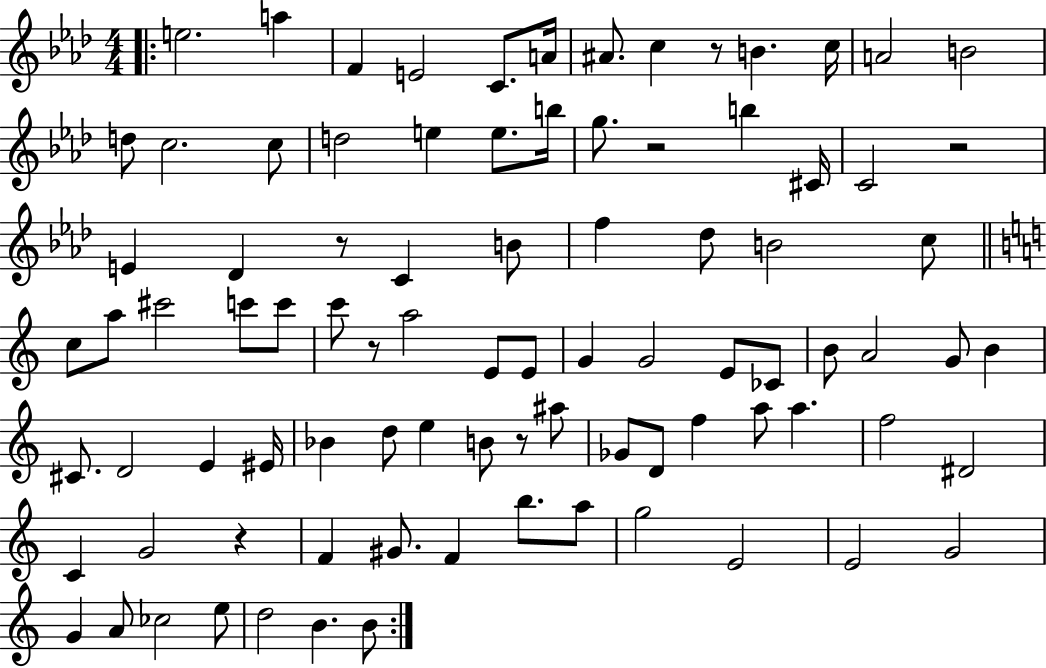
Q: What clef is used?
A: treble